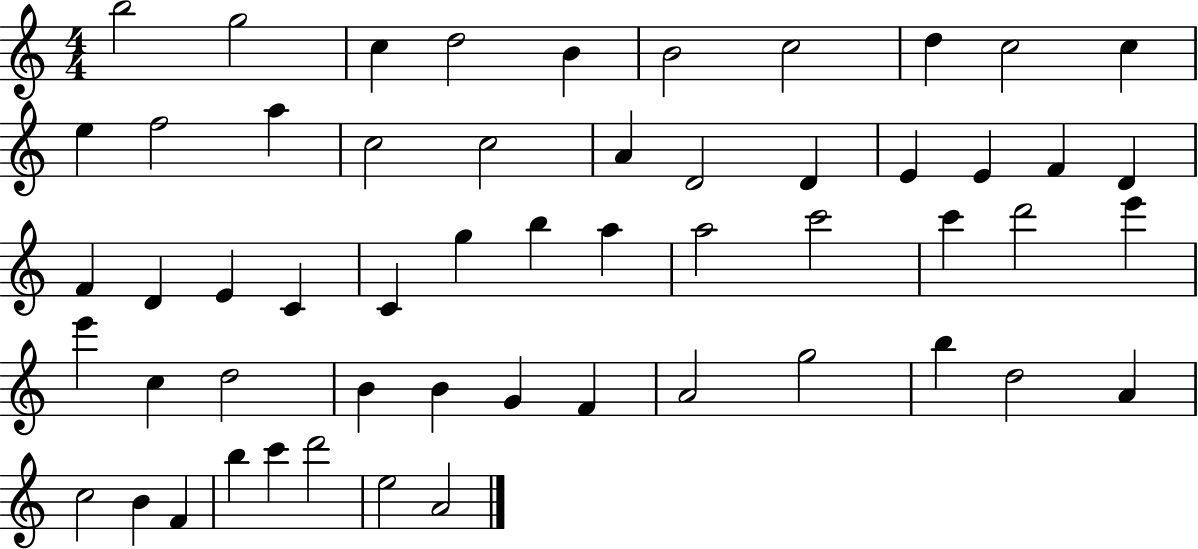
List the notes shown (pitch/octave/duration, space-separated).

B5/h G5/h C5/q D5/h B4/q B4/h C5/h D5/q C5/h C5/q E5/q F5/h A5/q C5/h C5/h A4/q D4/h D4/q E4/q E4/q F4/q D4/q F4/q D4/q E4/q C4/q C4/q G5/q B5/q A5/q A5/h C6/h C6/q D6/h E6/q E6/q C5/q D5/h B4/q B4/q G4/q F4/q A4/h G5/h B5/q D5/h A4/q C5/h B4/q F4/q B5/q C6/q D6/h E5/h A4/h